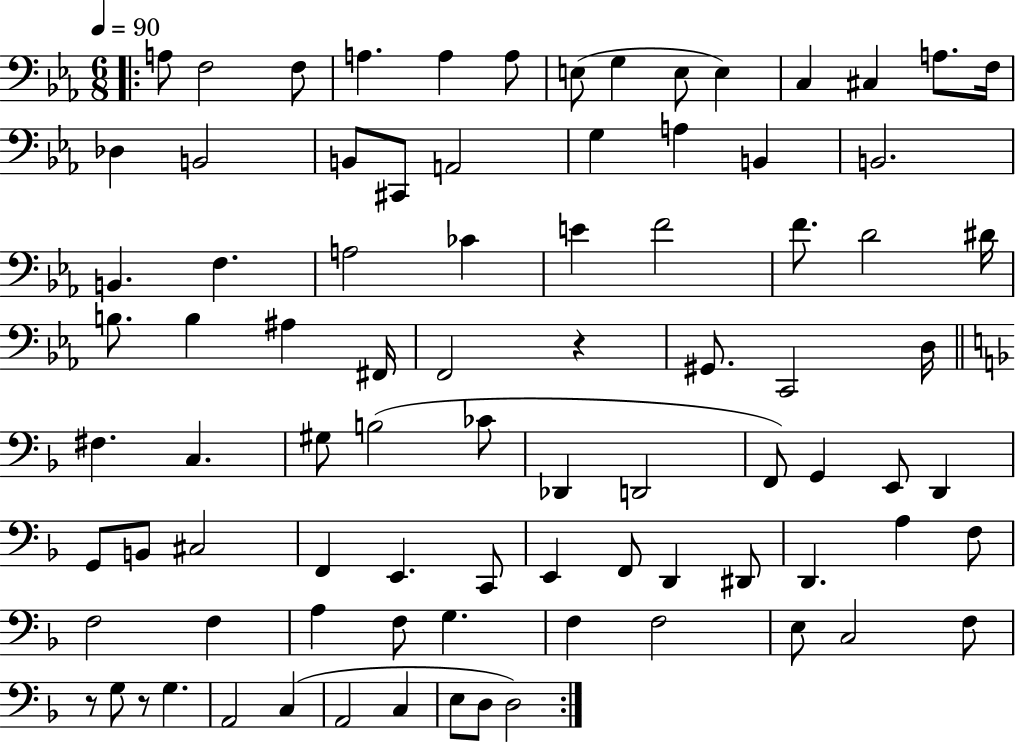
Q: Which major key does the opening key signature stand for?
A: Eb major